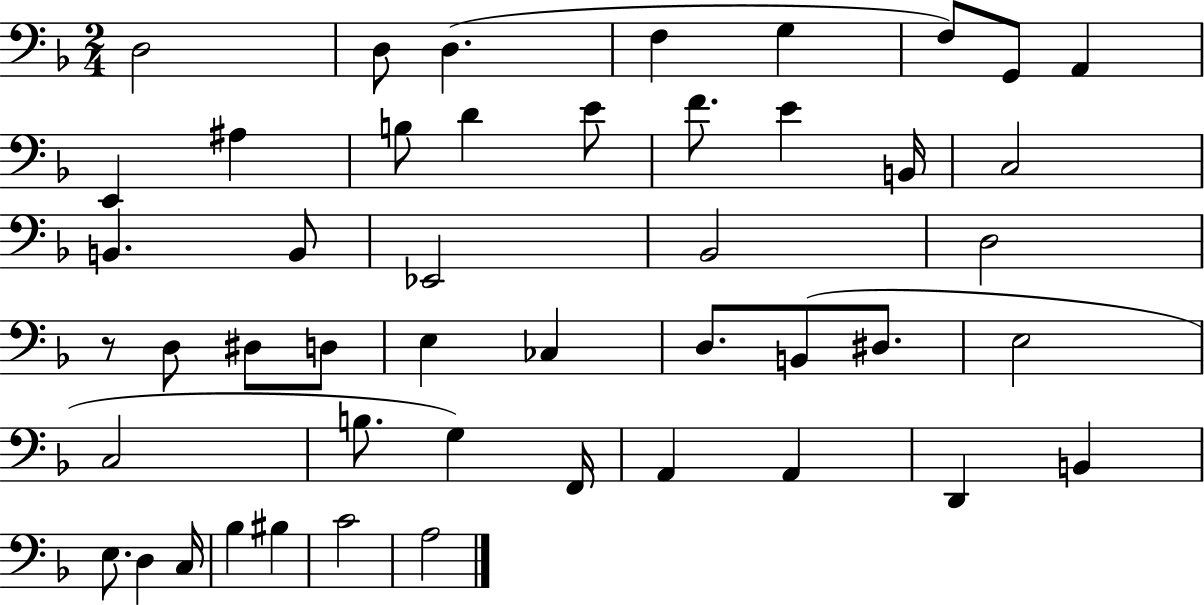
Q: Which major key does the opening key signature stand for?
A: F major